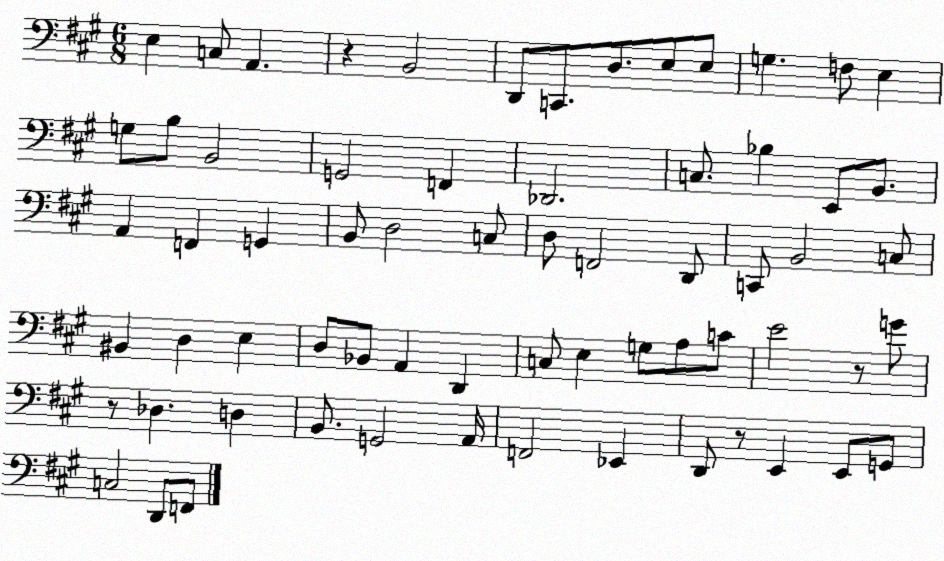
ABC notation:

X:1
T:
M:6/8
L:1/8
K:A clef=bass
E,2 =C, A,,3 | z2 B,,4 | D,, =C,,3/2 D,3/2 E, E, | =G,3 =F, E,2 |
=G, B, B,,4 | =G,,4 =F,,2 | _D,,6 | =C,3/2 _B,2 E,, =B,,3/2 |
A,,2 =F,,2 =G,,2 | B,, D,4 =C, | D, =F,,4 D,, | =C,, B,,4 =C, |
^B,,2 D,2 E,2 | D, _B,, A,,2 D,,2 | =C, E,2 =G, A, =C | E4 z =G |
z _D,3 =D,2 | B,,3/2 =G,,4 A,,/2 | =F,,4 _E,,2 | D,, z E,,2 E,, =G,, |
=C,4 D,, =F,, |]